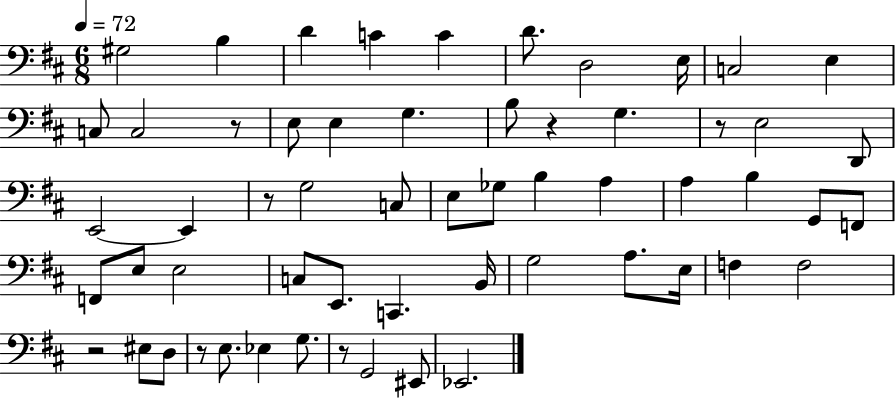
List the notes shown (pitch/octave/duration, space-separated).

G#3/h B3/q D4/q C4/q C4/q D4/e. D3/h E3/s C3/h E3/q C3/e C3/h R/e E3/e E3/q G3/q. B3/e R/q G3/q. R/e E3/h D2/e E2/h E2/q R/e G3/h C3/e E3/e Gb3/e B3/q A3/q A3/q B3/q G2/e F2/e F2/e E3/e E3/h C3/e E2/e. C2/q. B2/s G3/h A3/e. E3/s F3/q F3/h R/h E#3/e D3/e R/e E3/e. Eb3/q G3/e. R/e G2/h E#2/e Eb2/h.